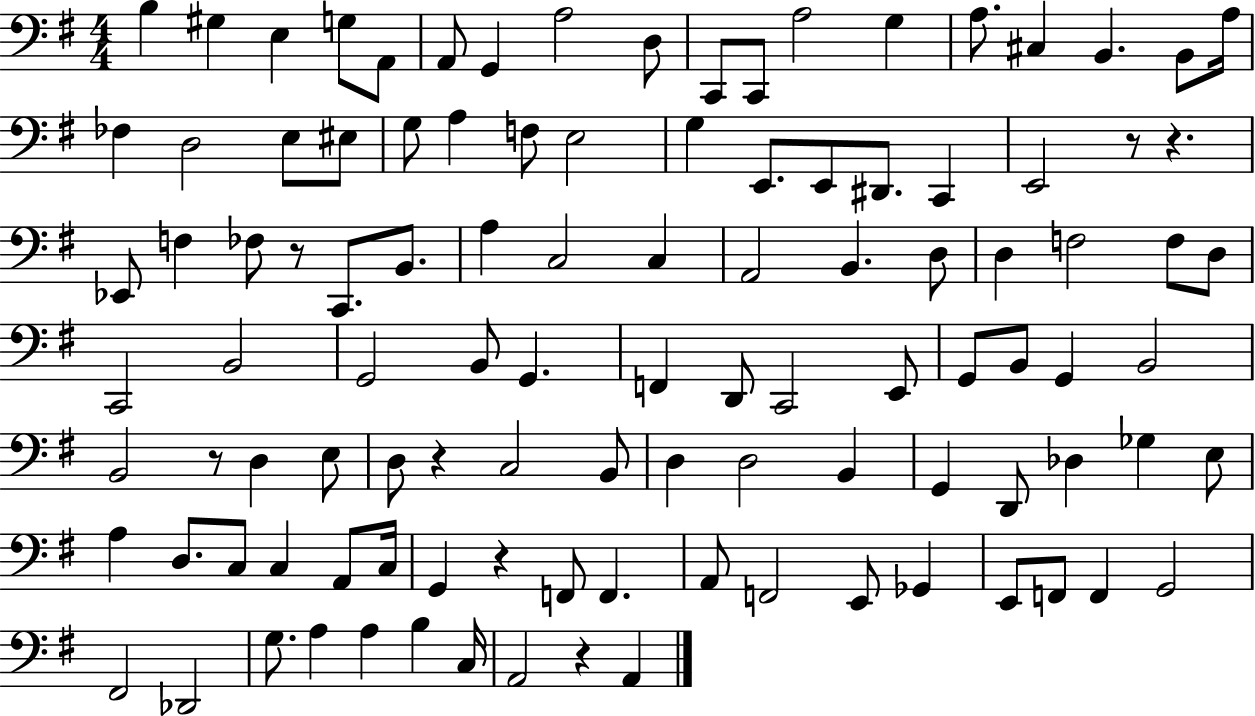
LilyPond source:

{
  \clef bass
  \numericTimeSignature
  \time 4/4
  \key g \major
  b4 gis4 e4 g8 a,8 | a,8 g,4 a2 d8 | c,8 c,8 a2 g4 | a8. cis4 b,4. b,8 a16 | \break fes4 d2 e8 eis8 | g8 a4 f8 e2 | g4 e,8. e,8 dis,8. c,4 | e,2 r8 r4. | \break ees,8 f4 fes8 r8 c,8. b,8. | a4 c2 c4 | a,2 b,4. d8 | d4 f2 f8 d8 | \break c,2 b,2 | g,2 b,8 g,4. | f,4 d,8 c,2 e,8 | g,8 b,8 g,4 b,2 | \break b,2 r8 d4 e8 | d8 r4 c2 b,8 | d4 d2 b,4 | g,4 d,8 des4 ges4 e8 | \break a4 d8. c8 c4 a,8 c16 | g,4 r4 f,8 f,4. | a,8 f,2 e,8 ges,4 | e,8 f,8 f,4 g,2 | \break fis,2 des,2 | g8. a4 a4 b4 c16 | a,2 r4 a,4 | \bar "|."
}